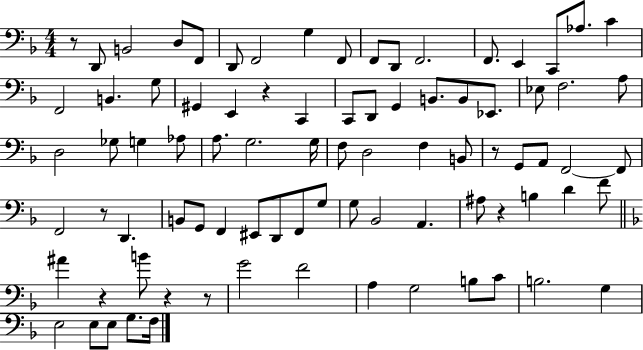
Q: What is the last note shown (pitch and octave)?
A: F3